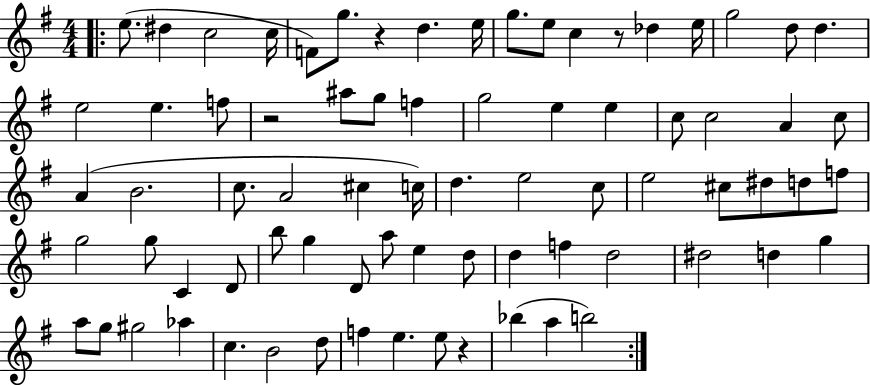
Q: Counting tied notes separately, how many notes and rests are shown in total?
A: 76